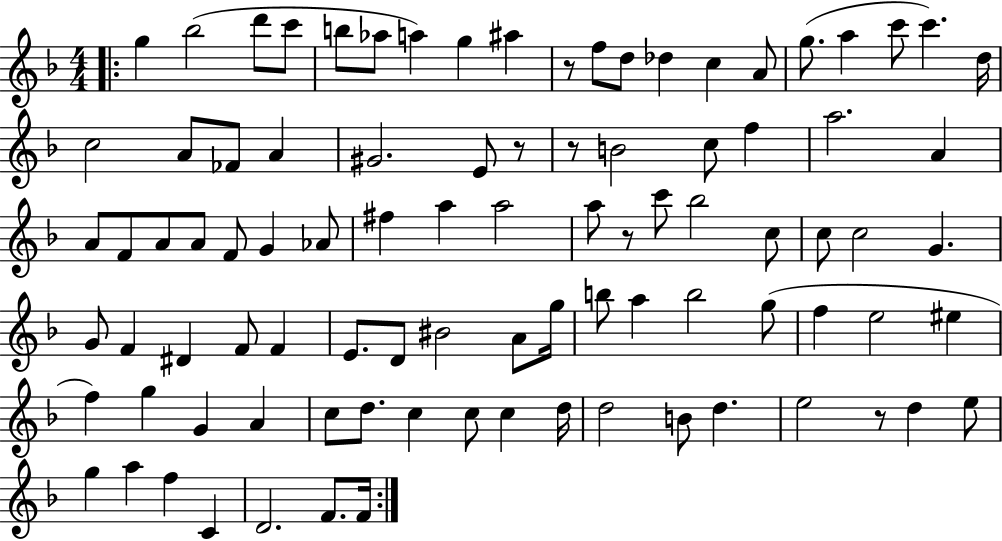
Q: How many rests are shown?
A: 5